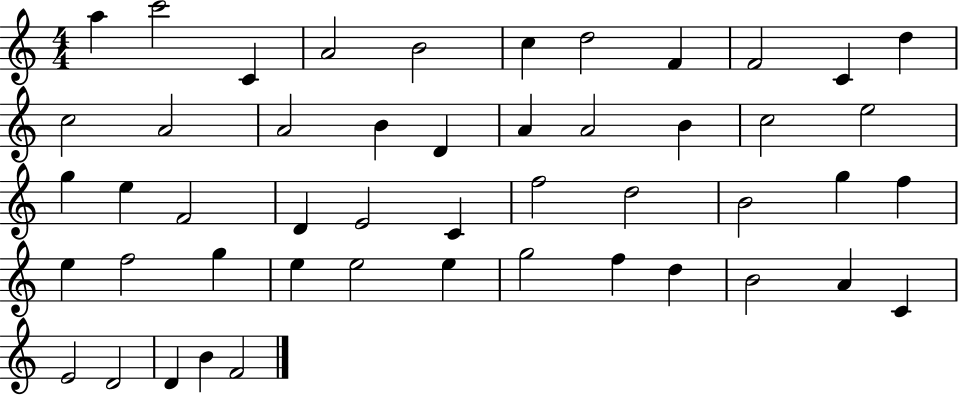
A5/q C6/h C4/q A4/h B4/h C5/q D5/h F4/q F4/h C4/q D5/q C5/h A4/h A4/h B4/q D4/q A4/q A4/h B4/q C5/h E5/h G5/q E5/q F4/h D4/q E4/h C4/q F5/h D5/h B4/h G5/q F5/q E5/q F5/h G5/q E5/q E5/h E5/q G5/h F5/q D5/q B4/h A4/q C4/q E4/h D4/h D4/q B4/q F4/h